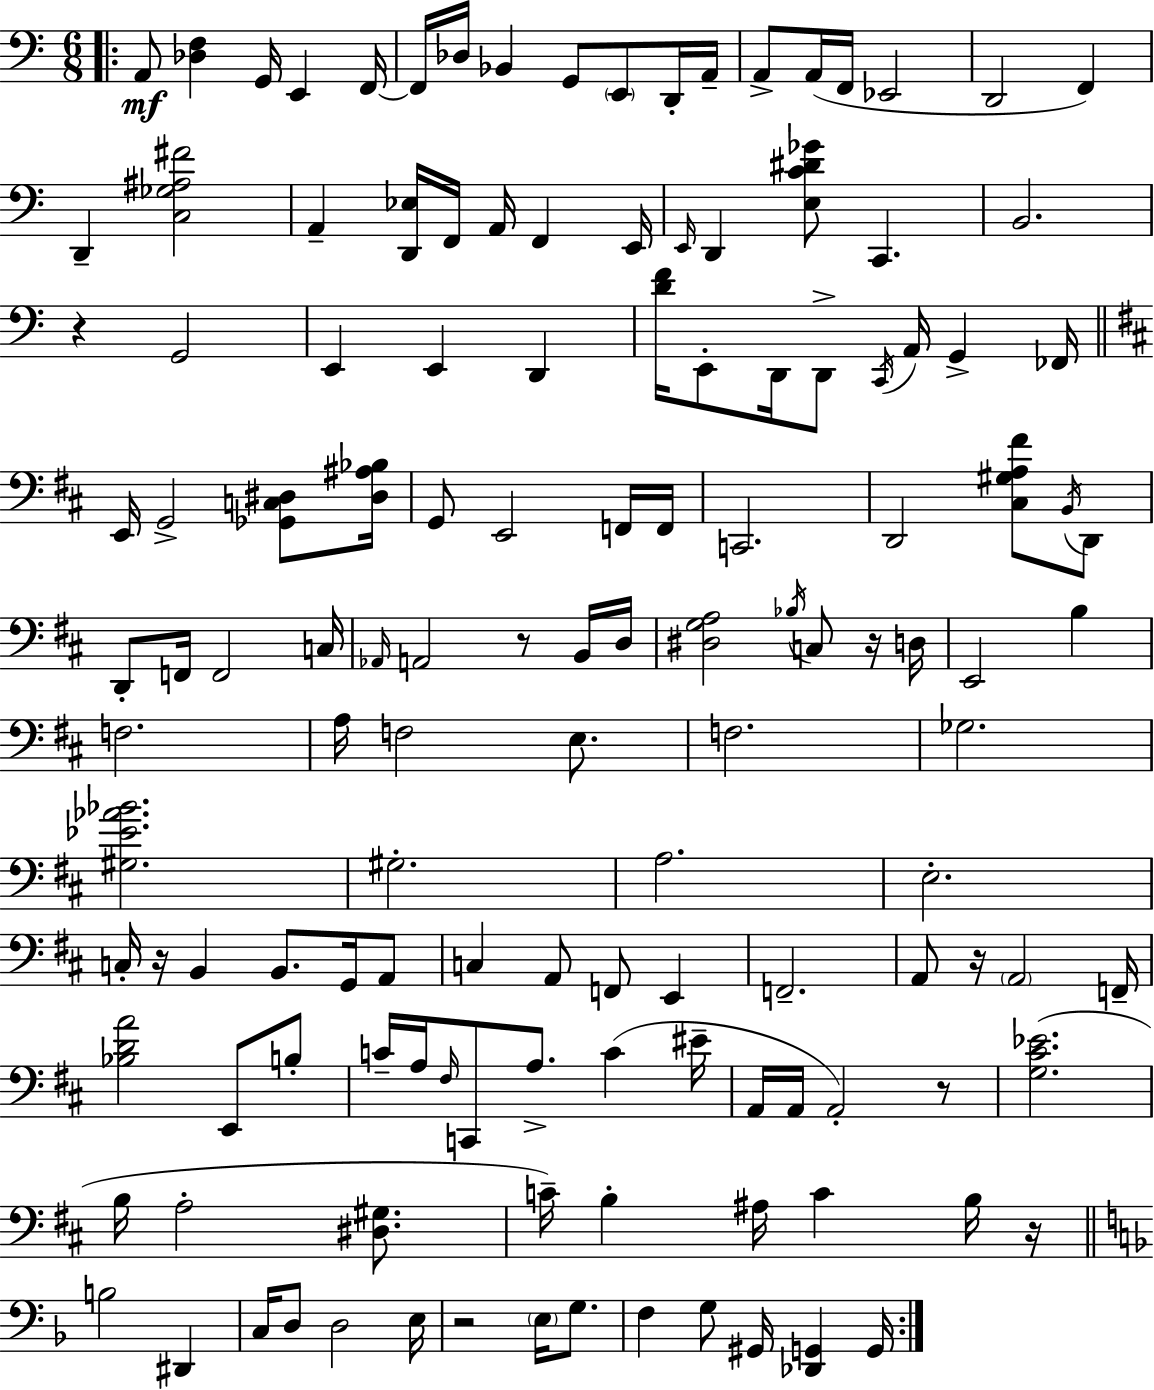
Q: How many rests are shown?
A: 8